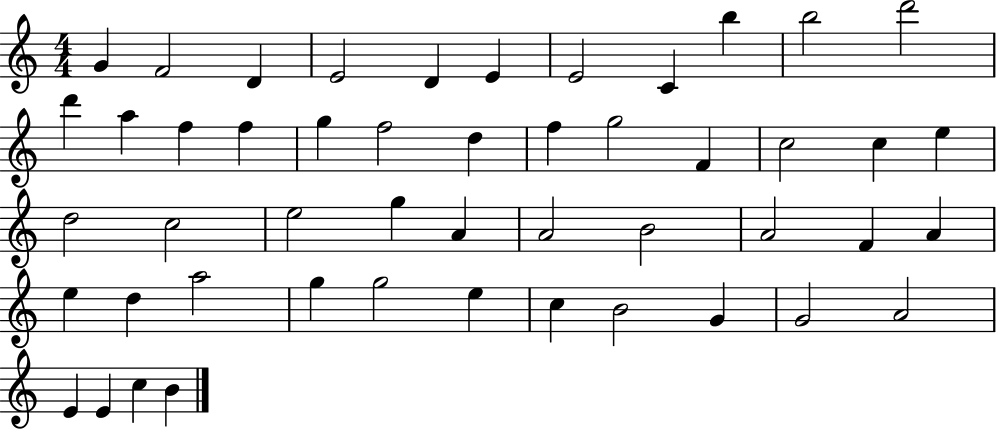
{
  \clef treble
  \numericTimeSignature
  \time 4/4
  \key c \major
  g'4 f'2 d'4 | e'2 d'4 e'4 | e'2 c'4 b''4 | b''2 d'''2 | \break d'''4 a''4 f''4 f''4 | g''4 f''2 d''4 | f''4 g''2 f'4 | c''2 c''4 e''4 | \break d''2 c''2 | e''2 g''4 a'4 | a'2 b'2 | a'2 f'4 a'4 | \break e''4 d''4 a''2 | g''4 g''2 e''4 | c''4 b'2 g'4 | g'2 a'2 | \break e'4 e'4 c''4 b'4 | \bar "|."
}